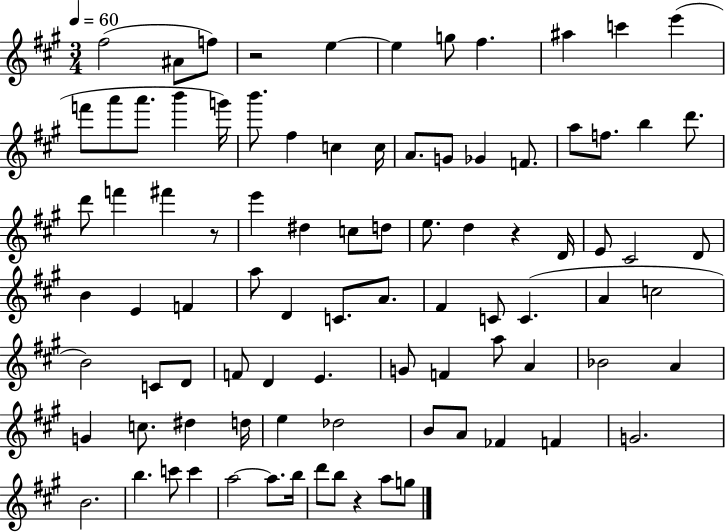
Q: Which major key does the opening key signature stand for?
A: A major